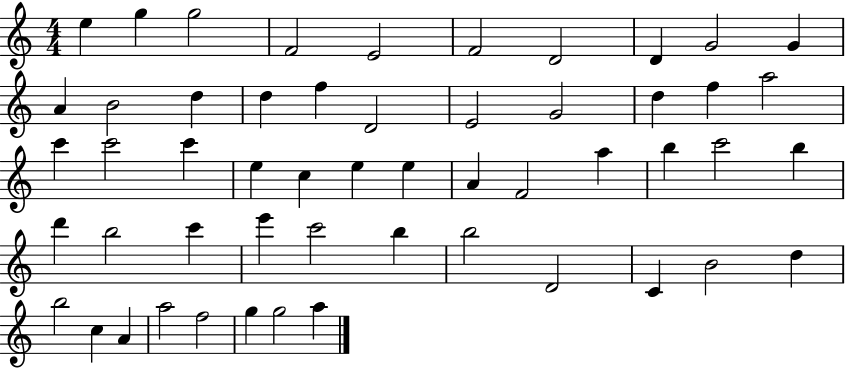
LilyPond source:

{
  \clef treble
  \numericTimeSignature
  \time 4/4
  \key c \major
  e''4 g''4 g''2 | f'2 e'2 | f'2 d'2 | d'4 g'2 g'4 | \break a'4 b'2 d''4 | d''4 f''4 d'2 | e'2 g'2 | d''4 f''4 a''2 | \break c'''4 c'''2 c'''4 | e''4 c''4 e''4 e''4 | a'4 f'2 a''4 | b''4 c'''2 b''4 | \break d'''4 b''2 c'''4 | e'''4 c'''2 b''4 | b''2 d'2 | c'4 b'2 d''4 | \break b''2 c''4 a'4 | a''2 f''2 | g''4 g''2 a''4 | \bar "|."
}